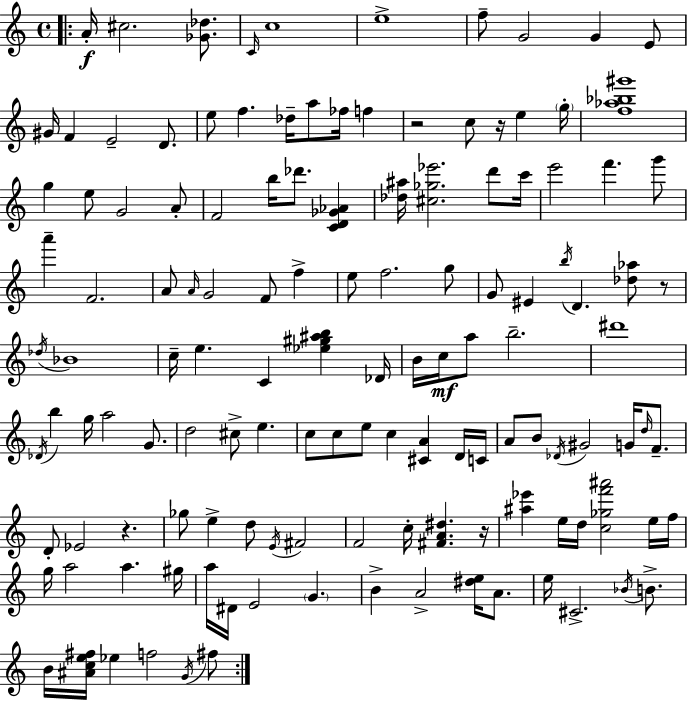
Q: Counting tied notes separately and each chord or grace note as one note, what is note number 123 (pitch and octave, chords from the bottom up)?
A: Eb5